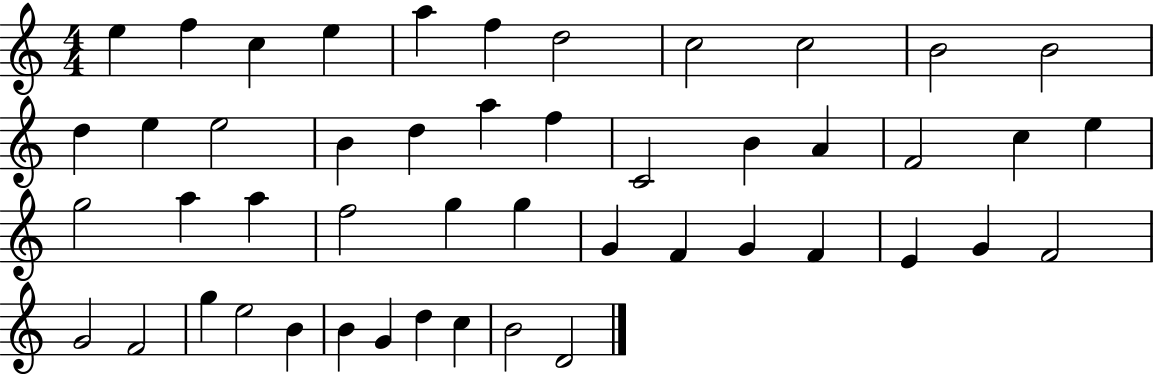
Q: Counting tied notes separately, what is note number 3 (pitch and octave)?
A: C5